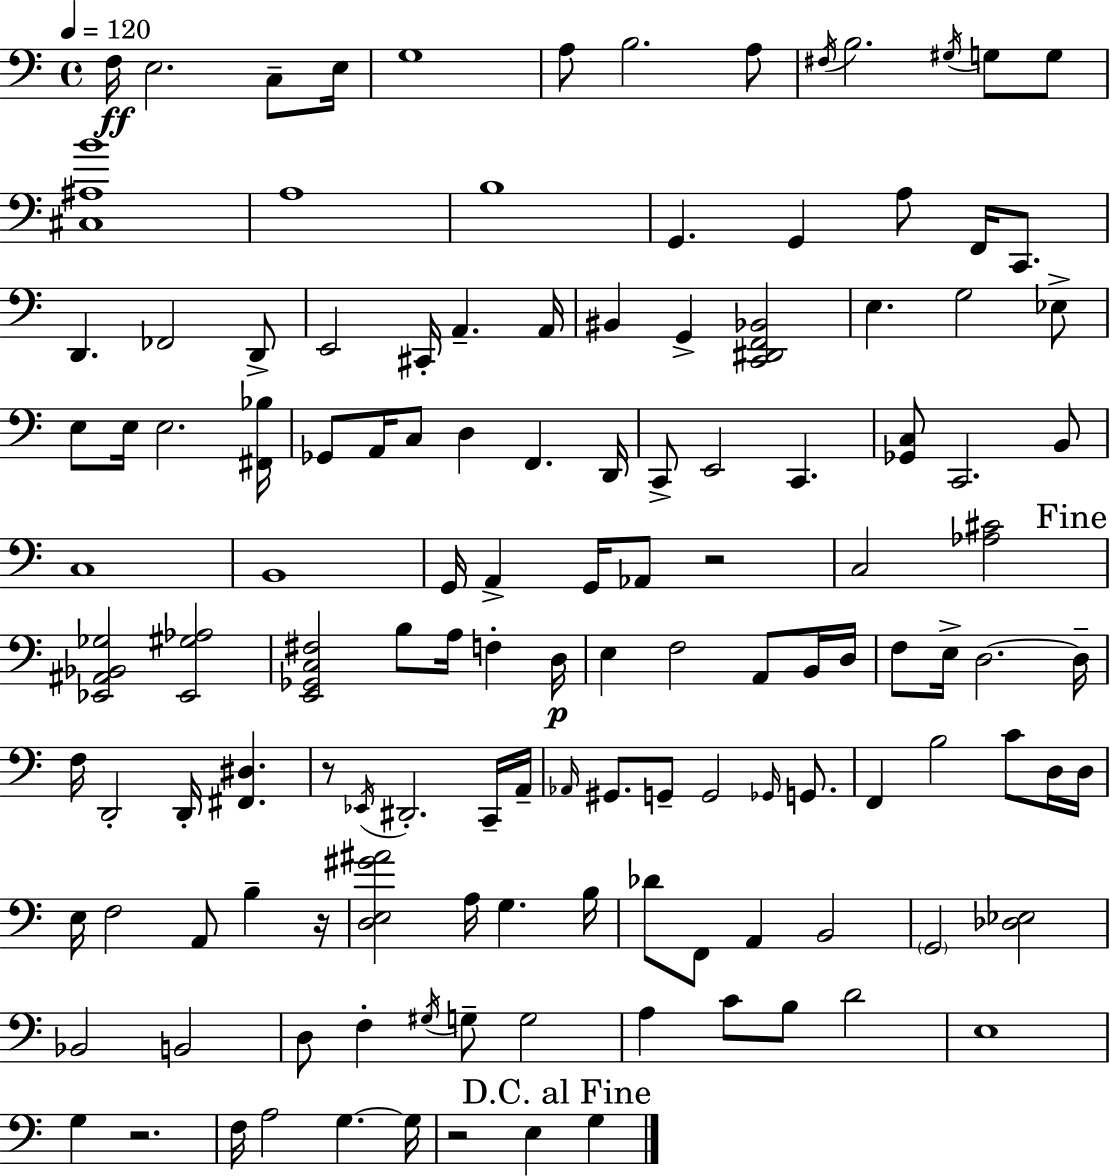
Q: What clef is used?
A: bass